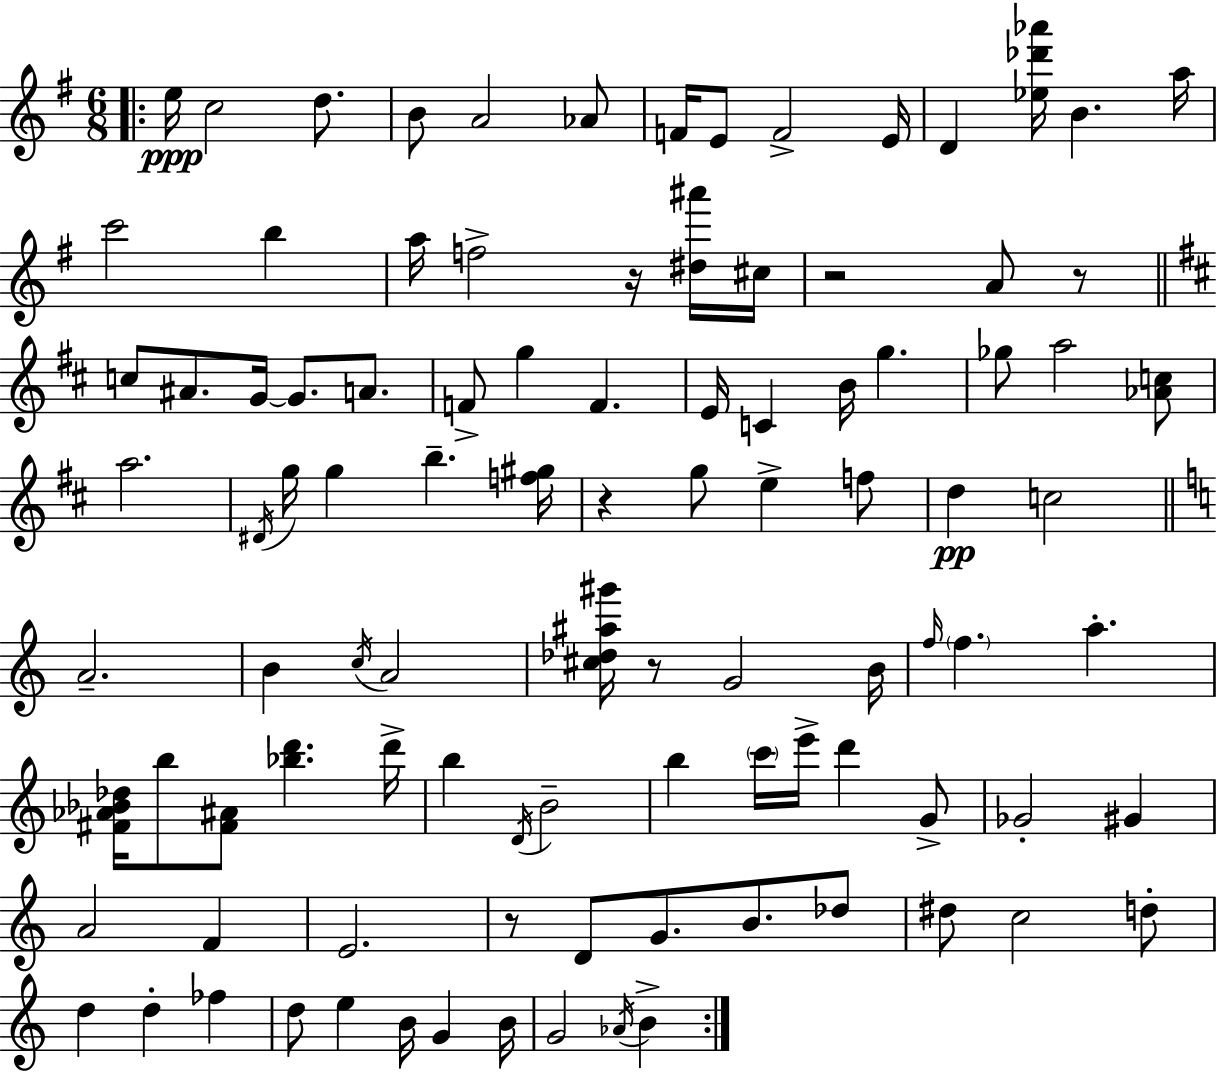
X:1
T:
M:6/8
L:1/8
K:G
|: !ppp!e/2 c4 d3/2 | B A4 _A | =F/2 E !accent!=F4 E/2 | D2 [_e_d'_a']/2 B3 =a/2 |
c'4 b2 | a/2 !accent!=f4 z/2 [^d^a']/2 ^c/2 | z4 A z ||
K:D
=c ^A3/2 G/2- G3/2 =A3/2 | !accent!=F g2 =F3 | E/2 =C2 B/2 g3 | _g a4 [_A=c] |
a6 | {/^D/2} g/2 g2 !tenuto!b3 [=f^g]/2 | z2 g !accent!e2 =f | !pp!d2 =c4 ||
K:Am
!tenuto!A6 | B2 {/c/2} A4 | [^c_d^a^g']/2 z =G4 B/2 | {f/2} f3 .a3 |
[^F_A_B_d]/2 =b [^F^A] [_b=d']3 !accent!=d'/2 | b2 {/D/2} !tenuto!B4 | b2 c'/2 !accent!e'/2 d'2 !accent!G | ._G4 ^G2 |
A4 F2 | E6 | z D G3/2 B3/2 _d | ^d c4 .=d |
d2 .d2 _f2 | d e2 B/2 G2 B/2 | G4 {/_A/2} !accent!B2 :|